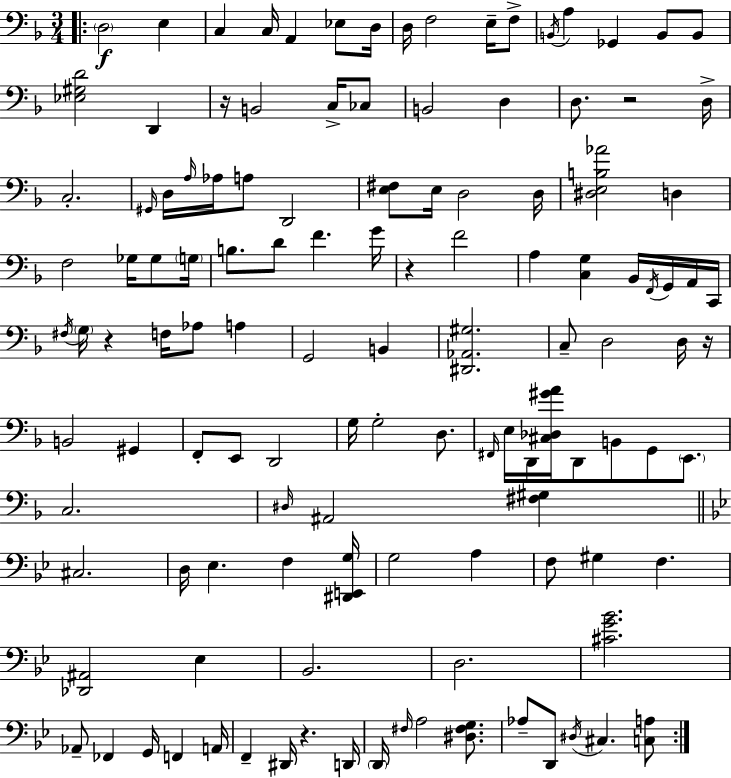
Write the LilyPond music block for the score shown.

{
  \clef bass
  \numericTimeSignature
  \time 3/4
  \key d \minor
  \repeat volta 2 { \bar ".|:" \parenthesize d2\f e4 | c4 c16 a,4 ees8 d16 | d16 f2 e16-- f8-> | \acciaccatura { b,16 } a4 ges,4 b,8 b,8 | \break <ees gis d'>2 d,4 | r16 b,2 c16-> ces8 | b,2 d4 | d8. r2 d16-> | \break c2.-. | \grace { gis,16 } d16 \grace { a16 } aes16 a8 d,2 | <e fis>8 e16 d2 d16 | <dis e b aes'>2 d4 | \break f2 ges16 ges8 \parenthesize g16 | b8. d'8 f'4. g'16 | r4 f'2 | a4 <c g>4 bes,16 \acciaccatura { f,16 } g,16 a,16 c,16 | \break \acciaccatura { fis16 } \parenthesize g16 r4 f16 aes8 a4 | g,2 b,4 | <dis, aes, gis>2. | c8-- d2 d16 r16 | \break b,2 gis,4 | f,8-. e,8 d,2 | g16 g2-. d8. | \grace { fis,16 } e16 d,16 <cis des gis' a'>16 d,8 b,8 g,8 \parenthesize e,8. | \break c2. | \grace { dis16 } ais,2 <fis gis>4 | \bar "||" \break \key bes \major cis2. | d16 ees4. f4 <dis, e, g>16 | g2 a4 | f8 gis4 f4. | \break <des, ais,>2 ees4 | bes,2. | d2. | <cis' g' bes'>2. | \break aes,8-- fes,4 g,16 f,4 a,16 | f,4-- dis,16 r4. d,16 | \parenthesize d,16 \grace { fis16 } a2 <dis fis g>8. | aes8-- d,8 \acciaccatura { dis16 } cis4. <c a>8 | \break }
}